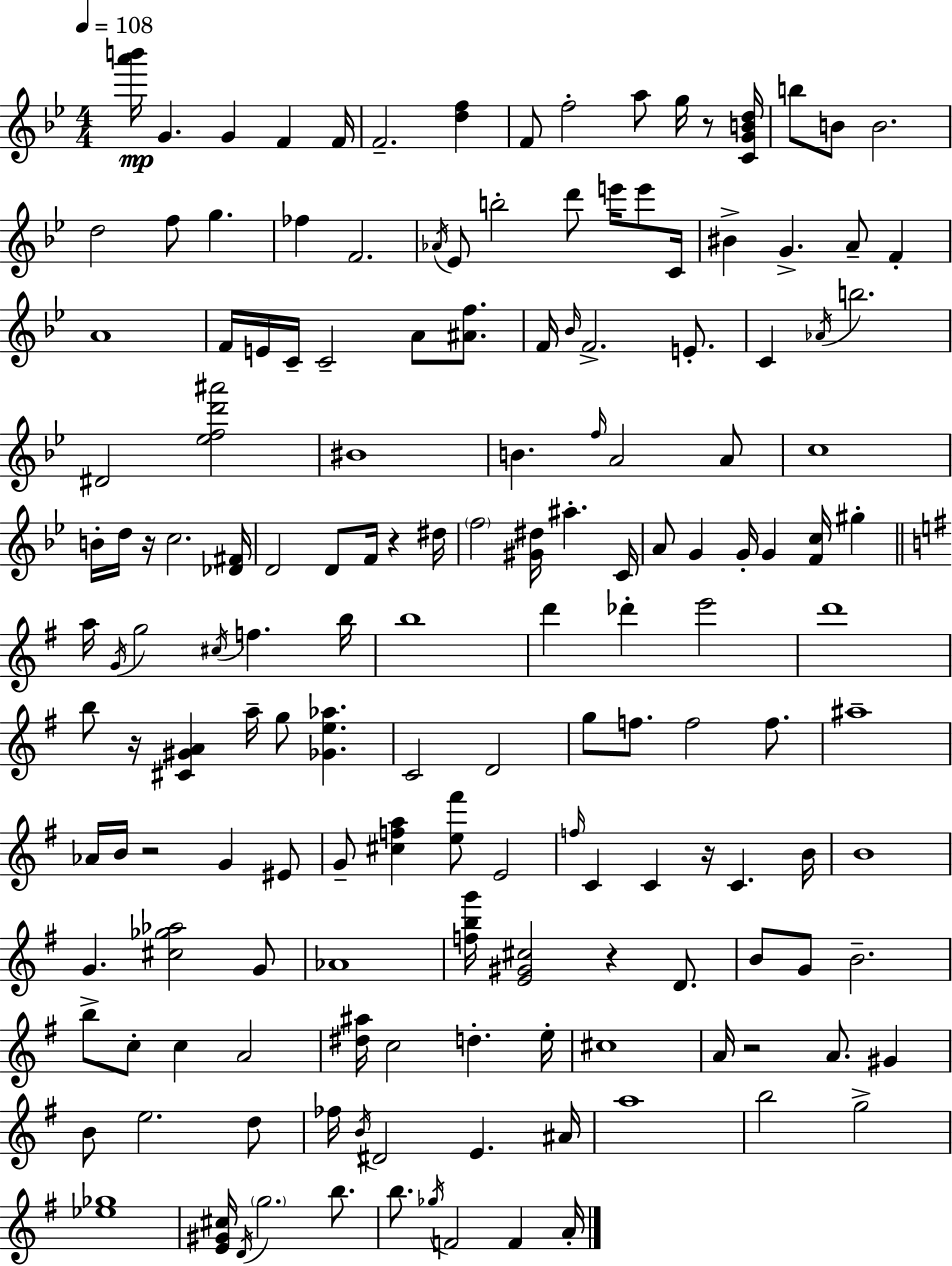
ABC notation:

X:1
T:
M:4/4
L:1/8
Q:1/4=108
K:Bb
!mp![a'=b']/2 G3 G2 F2 F/2 | !tenuto!F6 [df]2 | F .f4 a g/2 z [CG=Bd]/2 | =b =B =B6 |
d4 f g3 | _f2 =F6 | {/_A/2} E .=b4 d' =e'/2 =e' C/2 | !accent!^B2 !accent!G3 !tenuto!A .F2 |
A8 | F/2 =E/2 !tenuto!C/2 !tenuto!C4 A [^Af]3/2 | F/2 {B/2} !accent!F6 .=E3/2 | C2 {/_A/2} =b6 |
^D4 [ef=d'^a']4 | ^B8 | =B3 {f/2} A4 A | c8 |
.=B/2 d/2 z/2 c6 [_D^F]/2 | D4 D F/2 z2 ^d/2 | f4 [^G^d]/2 .^a3 C/2 | A G2 .G/2 G2 [Fc]/2 .^g2 ||
K:G
a/2 {/G/2} g4 {/^c/2} =f3 b/2 | b8 | d'2 ._d'2 e'4 | d'8 |
b z/2 [^C^GA]2 !tenuto!a/2 =g [_Ge_a]3 | C4 D4 | g =f3/2 =f4 =f3/2 | !tenuto!^a8 |
_A/2 B/2 z4 G2 ^E | !tenuto!G [^c=fa]2 [e^f'] E4 | {=f/2} C2 C2 z/2 C3 B/2 | B8 |
G3 [^c_g_a]4 =G | _A8 | [=fbg']/2 [E^G^c]4 z2 D3/2 | B G !tenuto!B6 |
!accent!b .c c2 A4 | [^d^a]/2 c4 .=d3 .e/2 | ^c8 | A/2 z4 A3/2 ^G2 |
B e6 d | _f/2 {/B/2} ^D4 E3 ^A/2 | a8 | b4 !accent!g4 |
[_e_g]8 | [E^G^c]/2 {/D/2} =g6 b3/2 | b3/2 {/_g/2} =F4 =F2 .A/2 |]